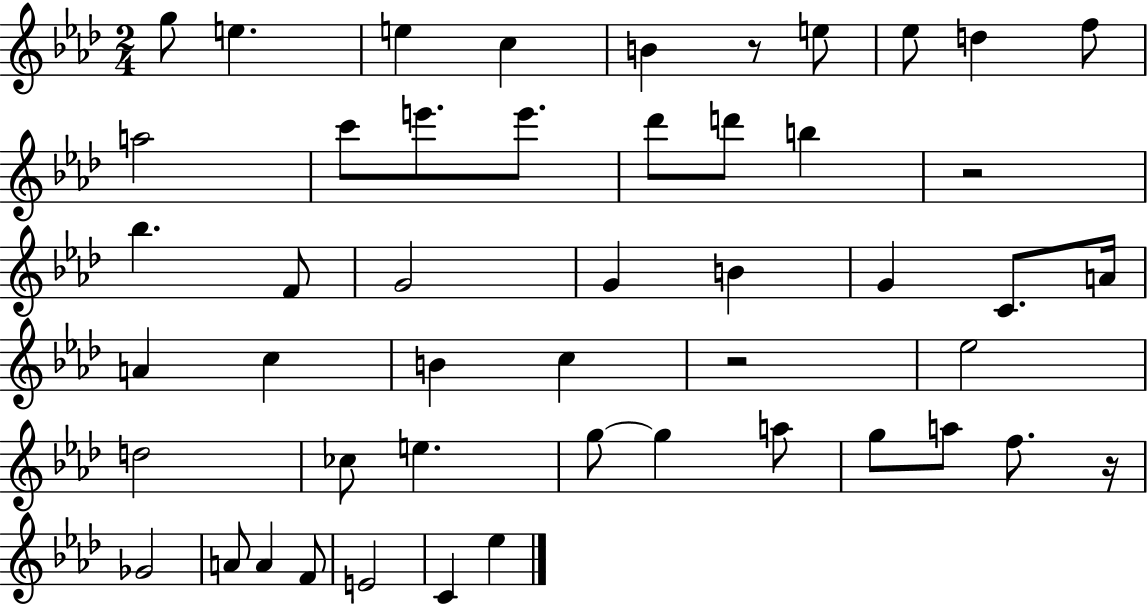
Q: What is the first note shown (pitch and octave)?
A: G5